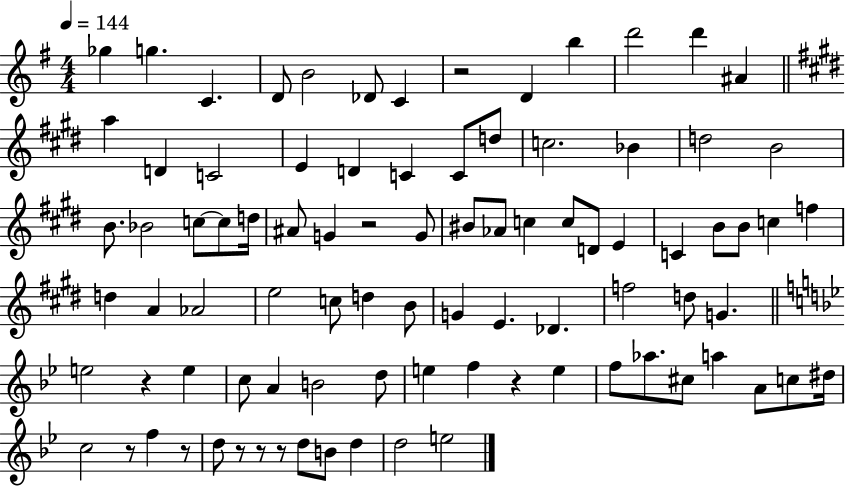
X:1
T:
M:4/4
L:1/8
Q:1/4=144
K:G
_g2 =g3 C3 | D B4 _D C2 | z4 D2 b2 | d'4 d'2 ^A2 ||
K:E
a2 =D2 =C4 | E2 =D2 =C2 =C =d | =c6 _B2 | =d4 B4 |
B3/2 _B4 =c- =c =d/2 | ^A =G2 z4 =G | ^B _A =c2 =c =D E2 | =C2 B B =c2 =f2 |
=d2 A2 _A4 | e4 =c =d2 B | =G2 E3 _D3 | =f4 =d =G3 ||
K:Gm
=e4 z2 =e2 | c A2 =B4 d | =e2 f2 z2 =e2 | f _a3/2 ^c =a2 =A =c ^d/2 |
c4 z f2 z | d z z z d =B d2 | d4 =e4 |]